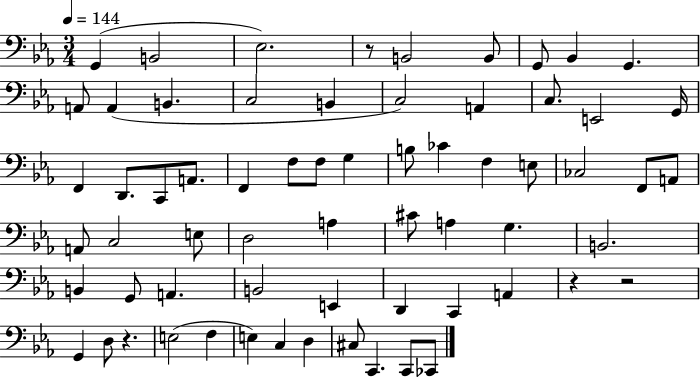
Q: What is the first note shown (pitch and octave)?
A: G2